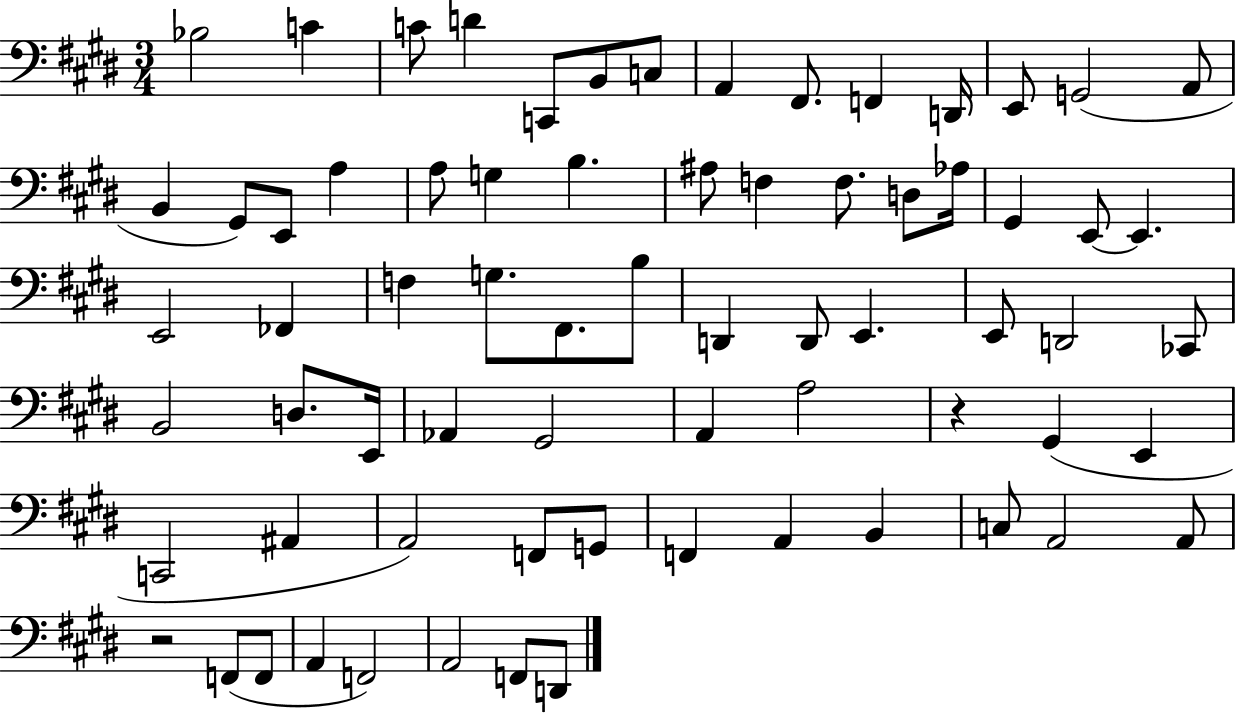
{
  \clef bass
  \numericTimeSignature
  \time 3/4
  \key e \major
  bes2 c'4 | c'8 d'4 c,8 b,8 c8 | a,4 fis,8. f,4 d,16 | e,8 g,2( a,8 | \break b,4 gis,8) e,8 a4 | a8 g4 b4. | ais8 f4 f8. d8 aes16 | gis,4 e,8~ e,4. | \break e,2 fes,4 | f4 g8. fis,8. b8 | d,4 d,8 e,4. | e,8 d,2 ces,8 | \break b,2 d8. e,16 | aes,4 gis,2 | a,4 a2 | r4 gis,4( e,4 | \break c,2 ais,4 | a,2) f,8 g,8 | f,4 a,4 b,4 | c8 a,2 a,8 | \break r2 f,8( f,8 | a,4 f,2) | a,2 f,8 d,8 | \bar "|."
}